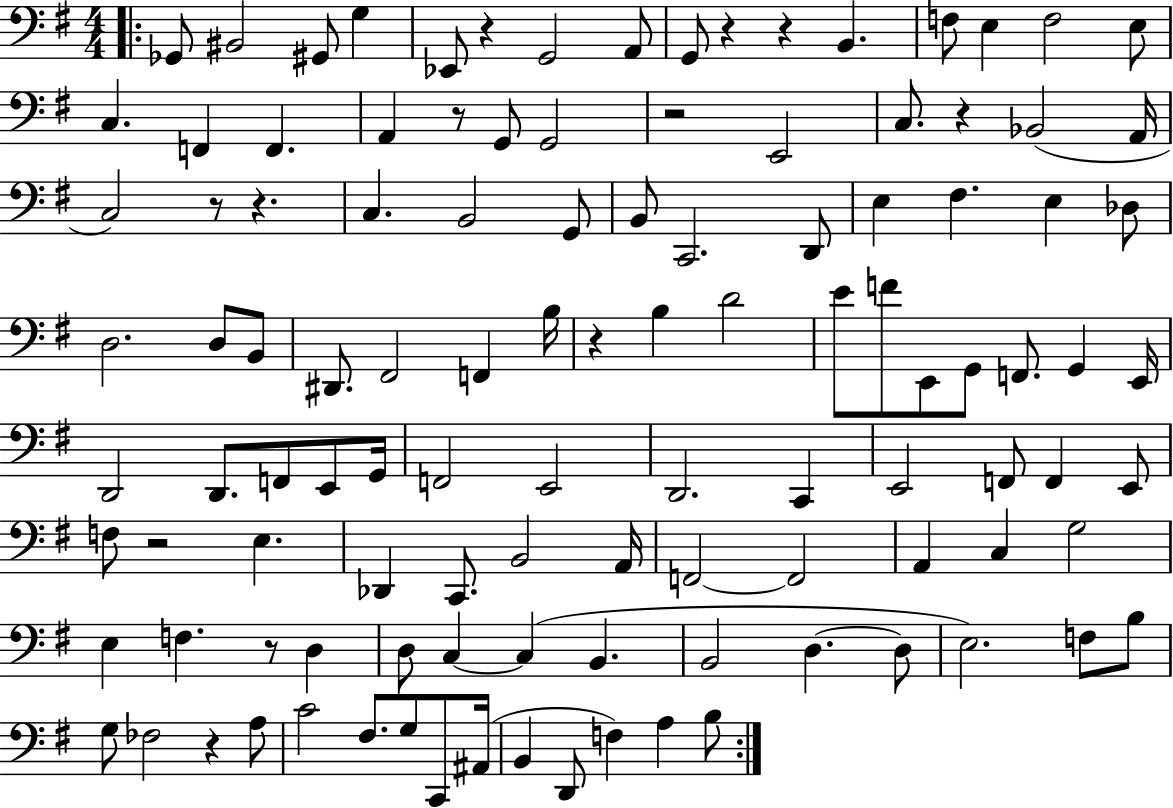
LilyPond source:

{
  \clef bass
  \numericTimeSignature
  \time 4/4
  \key g \major
  \repeat volta 2 { \bar ".|:" ges,8 bis,2 gis,8 g4 | ees,8 r4 g,2 a,8 | g,8 r4 r4 b,4. | f8 e4 f2 e8 | \break c4. f,4 f,4. | a,4 r8 g,8 g,2 | r2 e,2 | c8. r4 bes,2( a,16 | \break c2) r8 r4. | c4. b,2 g,8 | b,8 c,2. d,8 | e4 fis4. e4 des8 | \break d2. d8 b,8 | dis,8. fis,2 f,4 b16 | r4 b4 d'2 | e'8 f'8 e,8 g,8 f,8. g,4 e,16 | \break d,2 d,8. f,8 e,8 g,16 | f,2 e,2 | d,2. c,4 | e,2 f,8 f,4 e,8 | \break f8 r2 e4. | des,4 c,8. b,2 a,16 | f,2~ f,2 | a,4 c4 g2 | \break e4 f4. r8 d4 | d8 c4~ c4( b,4. | b,2 d4.~ d8 | e2.) f8 b8 | \break g8 fes2 r4 a8 | c'2 fis8. g8 c,8 ais,16( | b,4 d,8 f4) a4 b8 | }
}